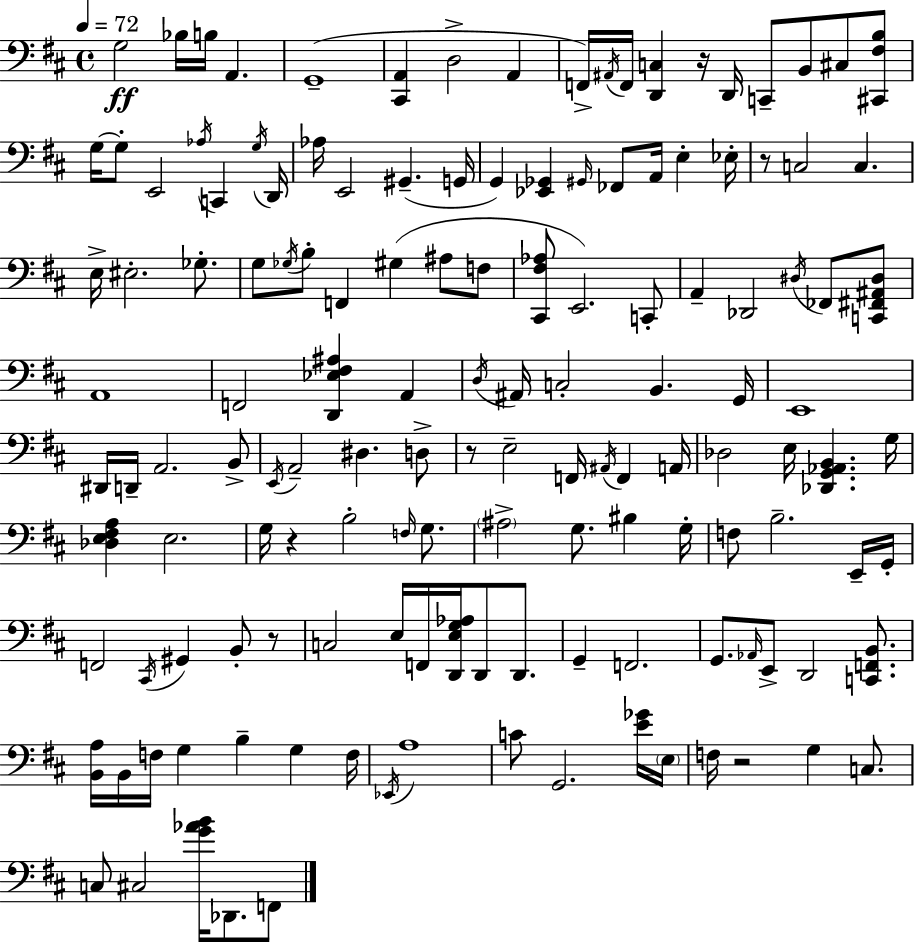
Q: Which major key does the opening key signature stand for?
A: D major